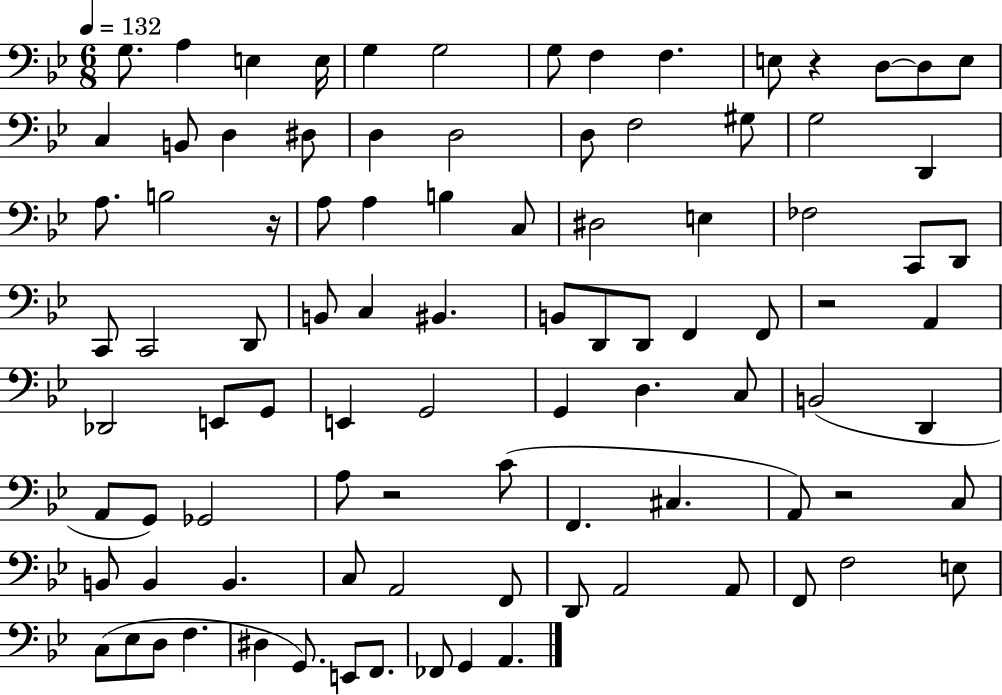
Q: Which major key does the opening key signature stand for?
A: Bb major